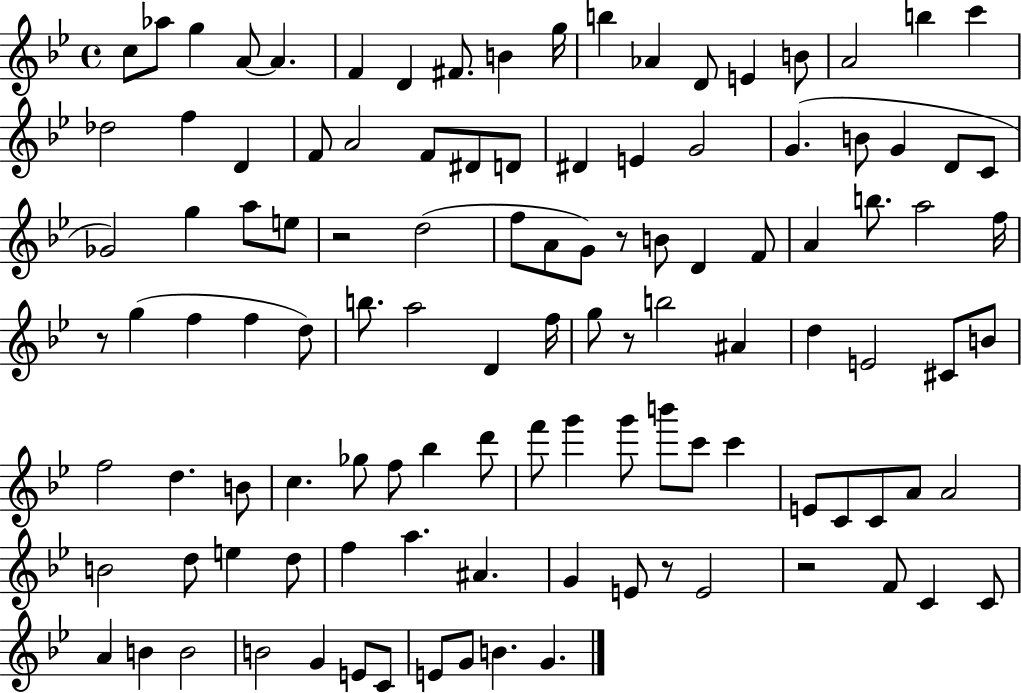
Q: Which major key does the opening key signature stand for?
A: Bb major